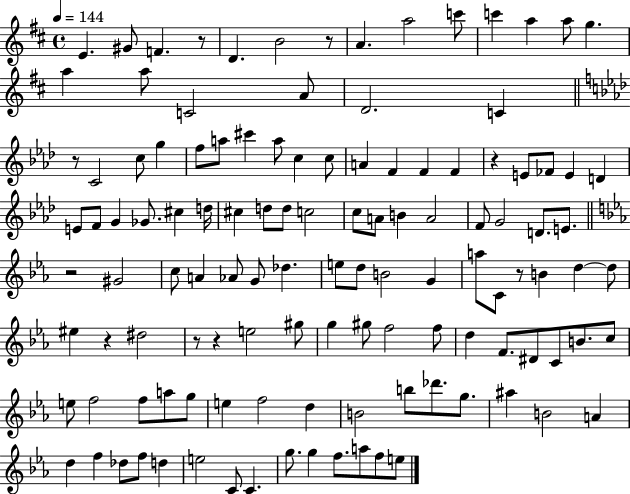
E4/q. G#4/e F4/q. R/e D4/q. B4/h R/e A4/q. A5/h C6/e C6/q A5/q A5/e G5/q. A5/q A5/e C4/h A4/e D4/h. C4/q R/e C4/h C5/e G5/q F5/e A5/e C#6/q A5/e C5/q C5/e A4/q F4/q F4/q F4/q R/q E4/e Fb4/e E4/q D4/q E4/e F4/e G4/q Gb4/e. C#5/q D5/s C#5/q D5/e D5/e C5/h C5/e A4/e B4/q A4/h F4/e G4/h D4/e. E4/e. R/h G#4/h C5/e A4/q Ab4/e G4/e Db5/q. E5/e D5/e B4/h G4/q A5/e C4/e R/e B4/q D5/q D5/e E#5/q R/q D#5/h R/e R/q E5/h G#5/e G5/q G#5/e F5/h F5/e D5/q F4/e. D#4/e C4/e B4/e. C5/e E5/e F5/h F5/e A5/e G5/e E5/q F5/h D5/q B4/h B5/e Db6/e. G5/e. A#5/q B4/h A4/q D5/q F5/q Db5/e F5/e D5/q E5/h C4/e C4/q. G5/e. G5/q F5/e. A5/e F5/e E5/e